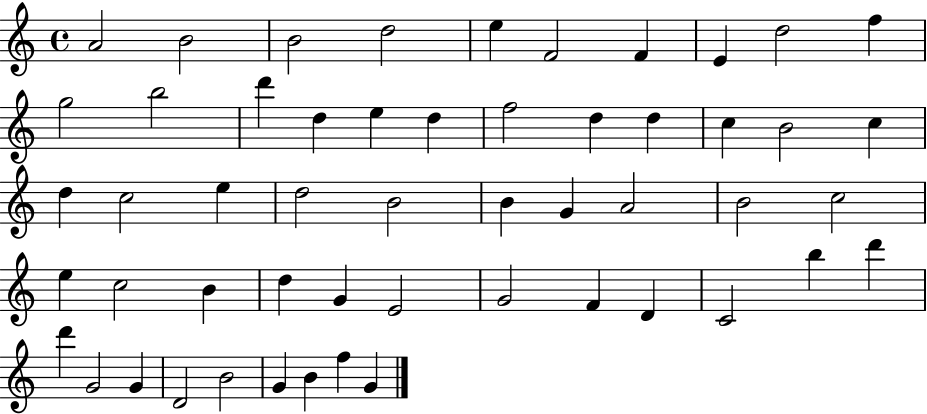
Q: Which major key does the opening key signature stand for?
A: C major